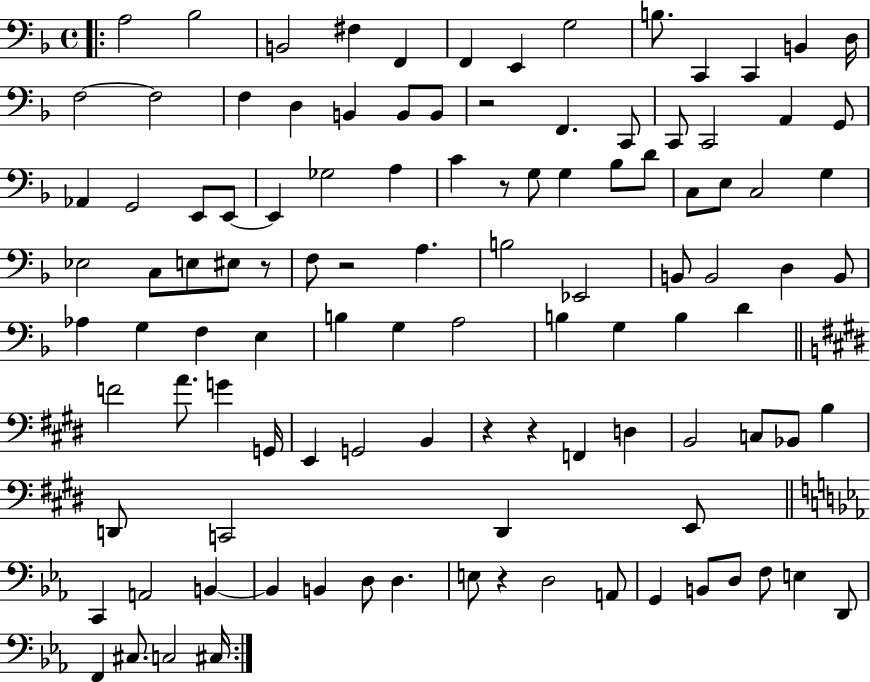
X:1
T:
M:C
L:1/8
K:F clef=bass
|: A,4 B,4 | =B,,4 ^F,2 =F,,2 | F,,2 E,,2 G,4 | =B,3/2 C,,2 C,,2 =B,,2 D,/2 |
F,4- F,4 | F,2 D,2 =B,,2 =B,, =B,, | z4 F,,3 C,, | C,, C,,4 A,,2 G,, |
_A,,2 G,,4 E,, E,,- | E,,2 _G,4 A,2 | C2 z G, G,2 B, D | C, E, C,4 G,2 |
_E,4 C, =E, ^E, z | F, z4 A,3 | =B,4 _E,,4 | =B,, =B,,4 D,2 =B,, |
_A,2 G,2 F,2 E,2 | =B,2 G,2 A,4 | =B,2 G,2 =B,2 D2 ||
K:E clef=bass
=F4 A3/2 =G2 =G,,/2 | E,,2 =G,,4 B,,2 | z2 z2 =F,,2 =D,2 | B,,4 =C, _B,, =B,2 |
=D,, =C,,4 =D,,2 E,, ||
K:Cm clef=bass
C,,2 =A,,4 =B,,2- | =B,,2 =B,,2 D, D,3 | =E, z2 D,4 =A,, | G,,2 =B,, D, F, =E,2 D,, |
F,,2 ^C,3/2 =C,4 ^C,/2 :|